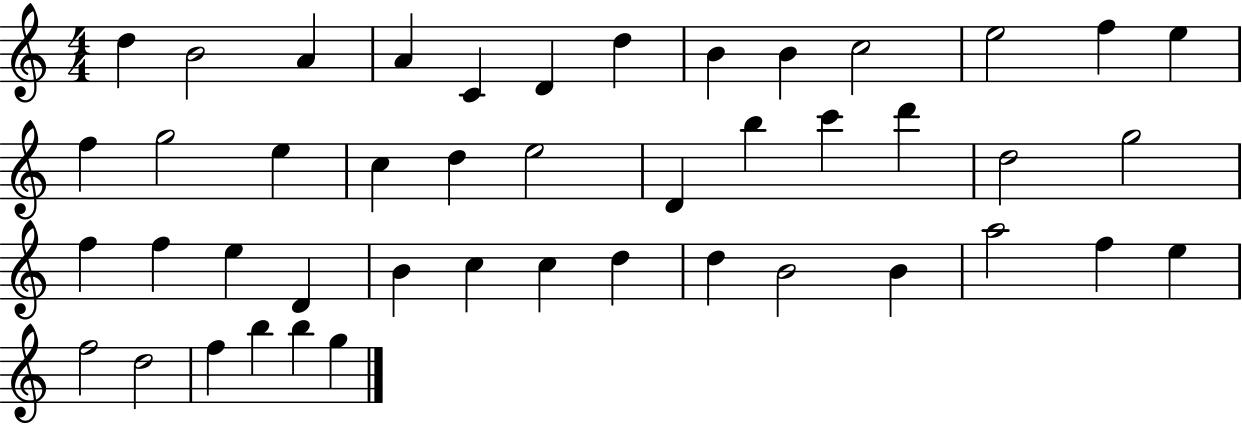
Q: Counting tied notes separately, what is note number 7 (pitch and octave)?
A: D5